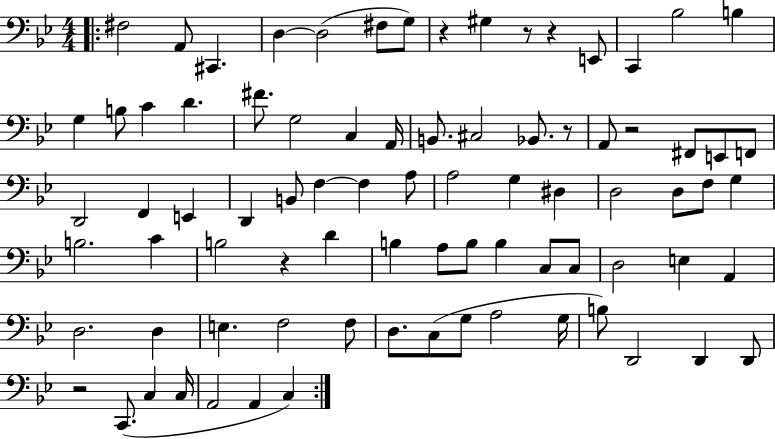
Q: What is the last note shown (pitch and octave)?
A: C3